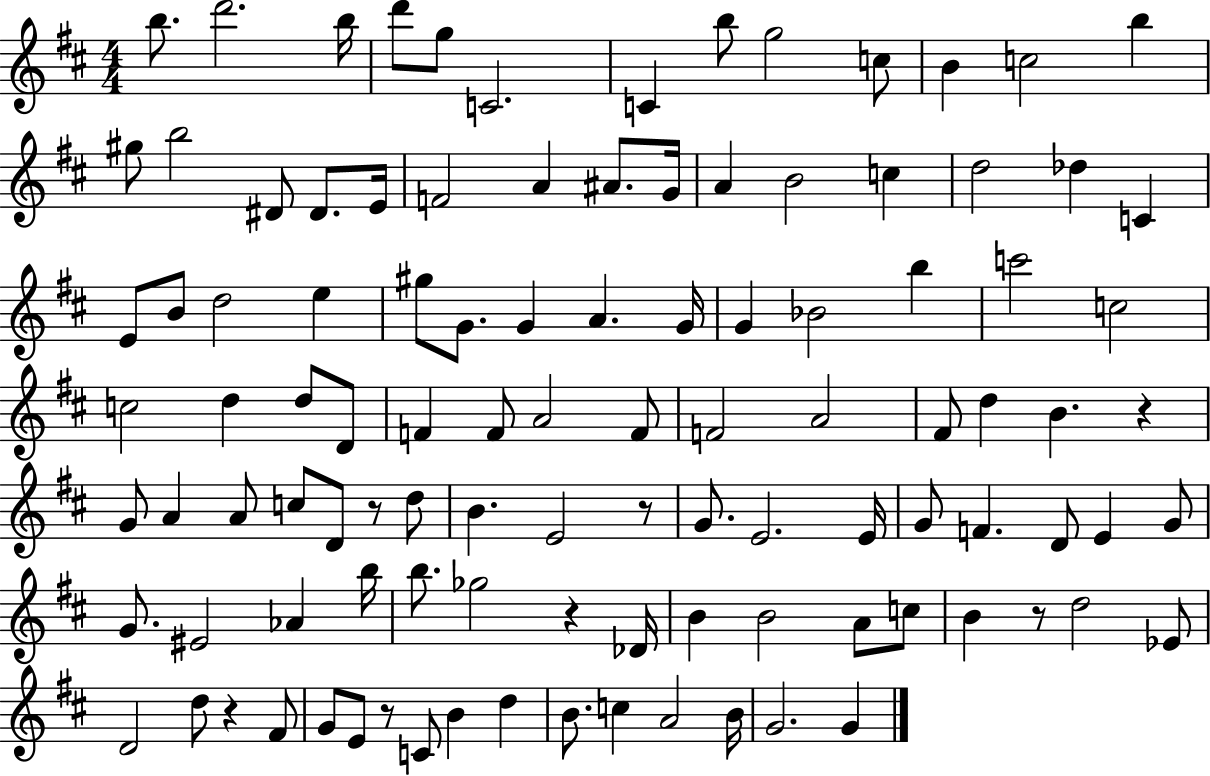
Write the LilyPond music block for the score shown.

{
  \clef treble
  \numericTimeSignature
  \time 4/4
  \key d \major
  b''8. d'''2. b''16 | d'''8 g''8 c'2. | c'4 b''8 g''2 c''8 | b'4 c''2 b''4 | \break gis''8 b''2 dis'8 dis'8. e'16 | f'2 a'4 ais'8. g'16 | a'4 b'2 c''4 | d''2 des''4 c'4 | \break e'8 b'8 d''2 e''4 | gis''8 g'8. g'4 a'4. g'16 | g'4 bes'2 b''4 | c'''2 c''2 | \break c''2 d''4 d''8 d'8 | f'4 f'8 a'2 f'8 | f'2 a'2 | fis'8 d''4 b'4. r4 | \break g'8 a'4 a'8 c''8 d'8 r8 d''8 | b'4. e'2 r8 | g'8. e'2. e'16 | g'8 f'4. d'8 e'4 g'8 | \break g'8. eis'2 aes'4 b''16 | b''8. ges''2 r4 des'16 | b'4 b'2 a'8 c''8 | b'4 r8 d''2 ees'8 | \break d'2 d''8 r4 fis'8 | g'8 e'8 r8 c'8 b'4 d''4 | b'8. c''4 a'2 b'16 | g'2. g'4 | \break \bar "|."
}